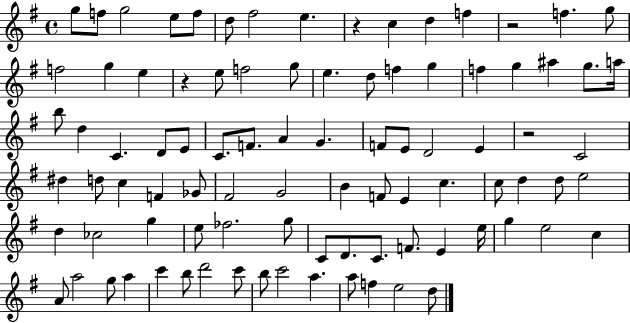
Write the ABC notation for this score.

X:1
T:
M:C
L:1/8
K:G
g =f g4 e =f | d f4 e3 | z2 c2 d2 =f2 | z4 =f3 g |
=f4 g2 e2 | z2 e =f4 g | e3 d =f2 g2 | =f2 g2 ^a2 g3/2 =a/2 |
b d2 C3 D E | C3/2 =F3/2 A2 G3 | =F E D4 E2 | z4 C4 |
^d2 =d c2 =F2 _G | F4 G4 | B2 =F E2 c3 | c d2 d e4 |
d2 _c4 g2 | e _f6 g | C D3/2 C3/2 =F3/2 E2 e/2 | g2 e4 c2 |
A a4 g a2 | c'2 b d'4 c' | b c'4 a3 | a =f2 e4 d |]